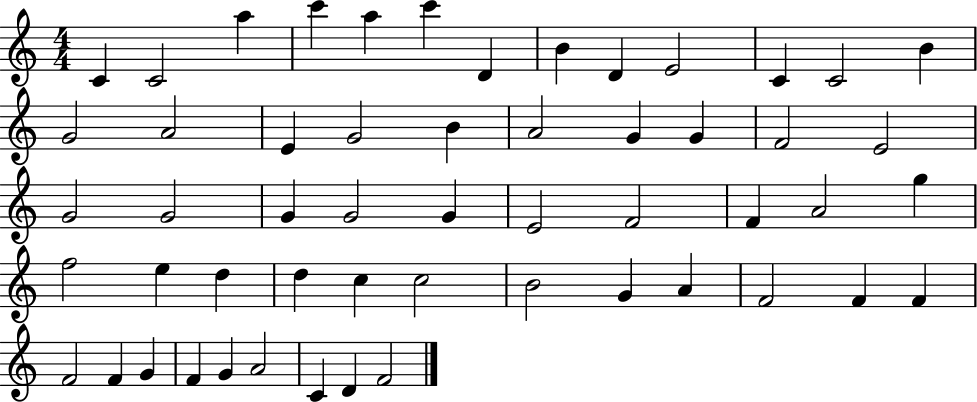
{
  \clef treble
  \numericTimeSignature
  \time 4/4
  \key c \major
  c'4 c'2 a''4 | c'''4 a''4 c'''4 d'4 | b'4 d'4 e'2 | c'4 c'2 b'4 | \break g'2 a'2 | e'4 g'2 b'4 | a'2 g'4 g'4 | f'2 e'2 | \break g'2 g'2 | g'4 g'2 g'4 | e'2 f'2 | f'4 a'2 g''4 | \break f''2 e''4 d''4 | d''4 c''4 c''2 | b'2 g'4 a'4 | f'2 f'4 f'4 | \break f'2 f'4 g'4 | f'4 g'4 a'2 | c'4 d'4 f'2 | \bar "|."
}